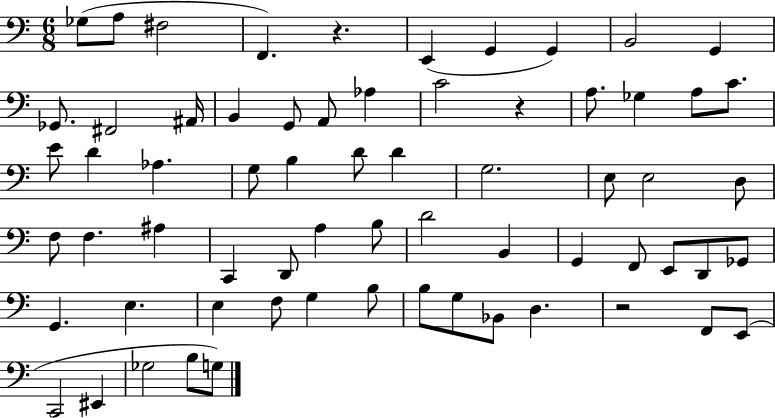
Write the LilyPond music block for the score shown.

{
  \clef bass
  \numericTimeSignature
  \time 6/8
  \key c \major
  ges8( a8 fis2 | f,4.) r4. | e,4( g,4 g,4) | b,2 g,4 | \break ges,8. fis,2 ais,16 | b,4 g,8 a,8 aes4 | c'2 r4 | a8. ges4 a8 c'8. | \break e'8 d'4 aes4. | g8 b4 d'8 d'4 | g2. | e8 e2 d8 | \break f8 f4. ais4 | c,4 d,8 a4 b8 | d'2 b,4 | g,4 f,8 e,8 d,8 ges,8 | \break g,4. e4. | e4 f8 g4 b8 | b8 g8 bes,8 d4. | r2 f,8 e,8( | \break c,2 eis,4 | ges2 b8 g8) | \bar "|."
}